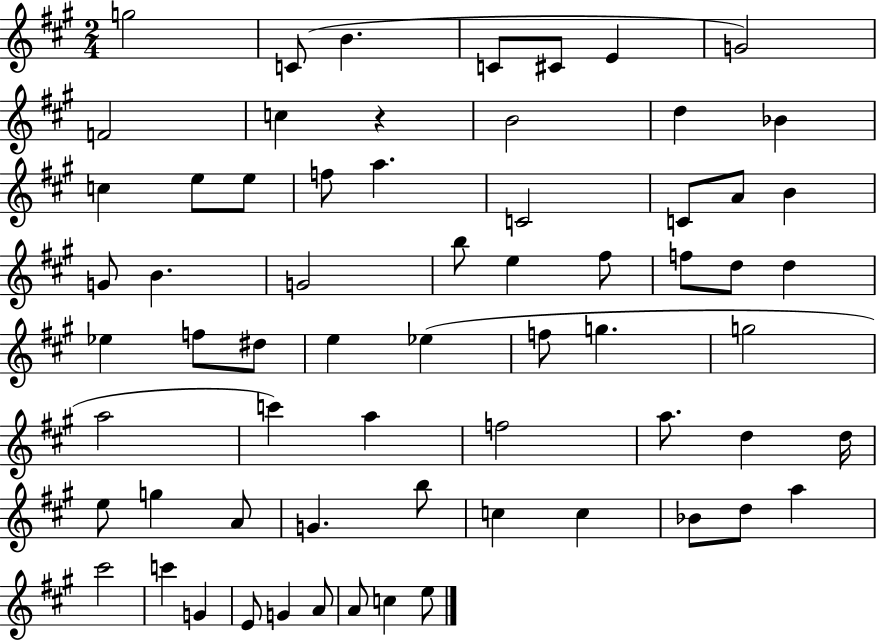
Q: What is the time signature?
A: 2/4